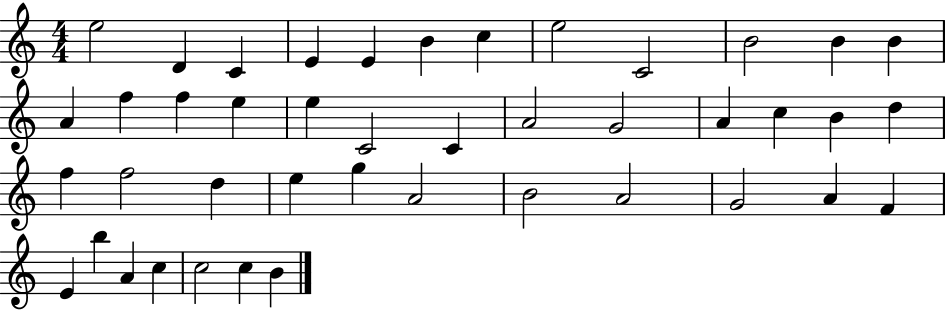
E5/h D4/q C4/q E4/q E4/q B4/q C5/q E5/h C4/h B4/h B4/q B4/q A4/q F5/q F5/q E5/q E5/q C4/h C4/q A4/h G4/h A4/q C5/q B4/q D5/q F5/q F5/h D5/q E5/q G5/q A4/h B4/h A4/h G4/h A4/q F4/q E4/q B5/q A4/q C5/q C5/h C5/q B4/q